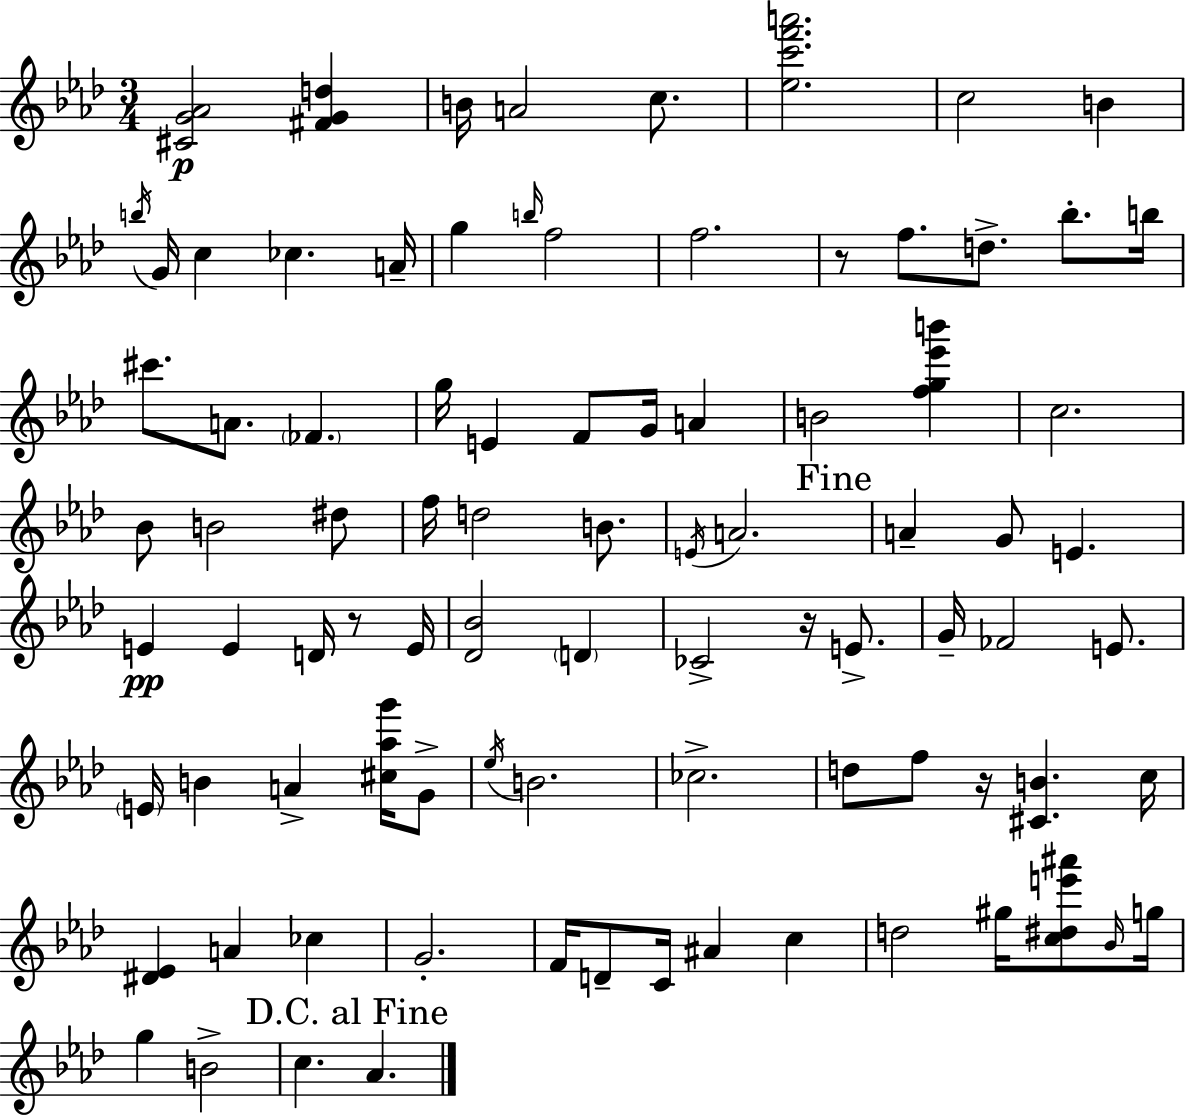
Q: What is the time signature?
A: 3/4